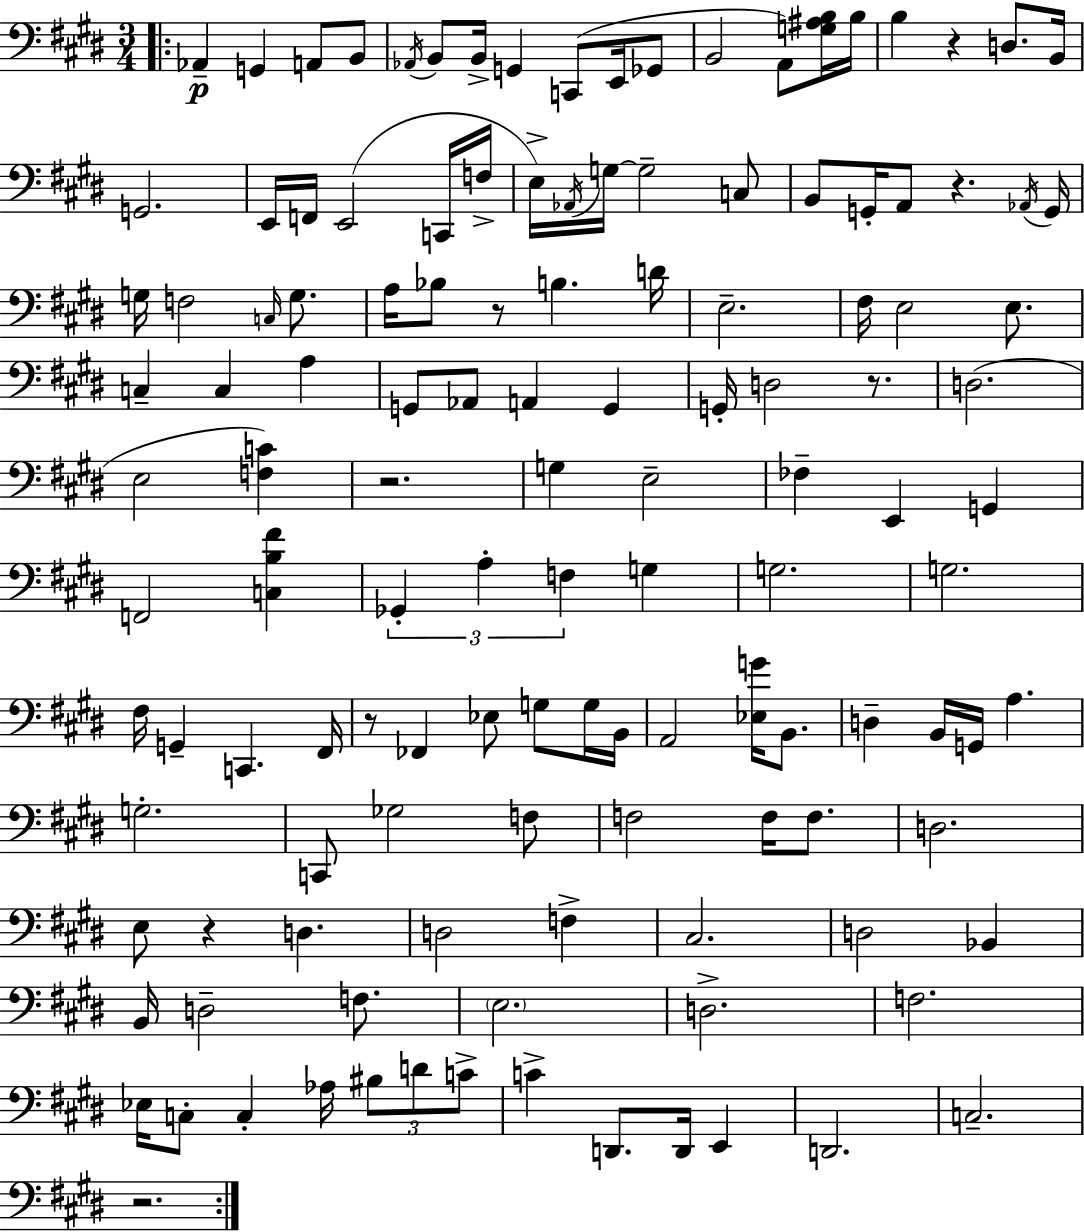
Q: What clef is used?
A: bass